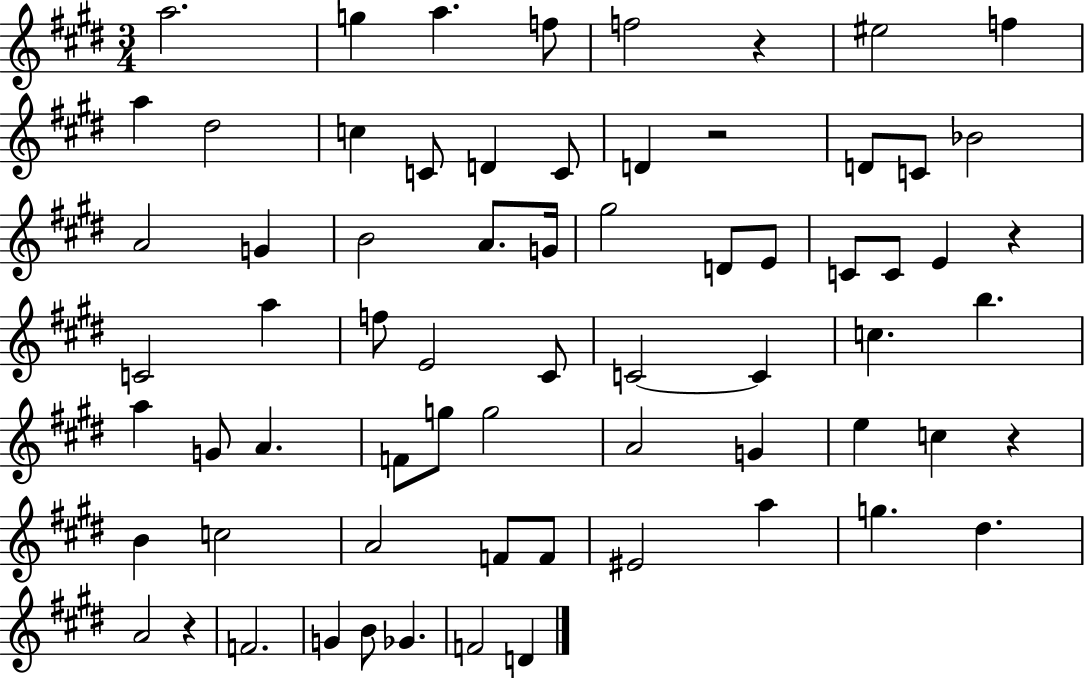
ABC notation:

X:1
T:
M:3/4
L:1/8
K:E
a6 | =g2 a3 =f | =f4 z2 | ^e4 =f2 |
a2 d4 | =c2 =C =D2 =C | =D2 z4 | =D =C _B4 |
A4 =G2 | B4 A3/2 =G/2 | g4 =D E | =C =C E2 z2 |
=C4 a2 | =f E4 C | =C4- =C2 | =c3 b3 |
a2 =G A3 | =F =g =g4 | A4 =G2 | e2 =c2 z2 |
B2 =c4 | A4 =F =F | ^E4 a2 | =g3 d3 |
A4 z2 | =F6 | =G2 B _G3 | =F4 =D2 |]